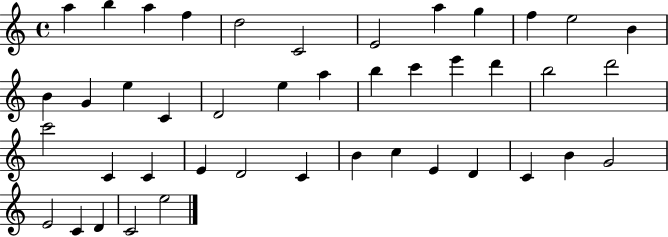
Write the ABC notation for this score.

X:1
T:
M:C
L:1/8
K:C
a2 b2 a2 f2 | d4 C4 | E4 a2 g2 | f2 e4 B2 |
B2 G2 e2 C2 | D4 e2 a2 | b2 c'2 e'2 d'2 | b4 d'4 |
c'4 C2 C2 | E2 D4 C2 | B2 c2 E2 D2 | C2 B2 G4 |
E4 C2 D2 | C4 e4 |]